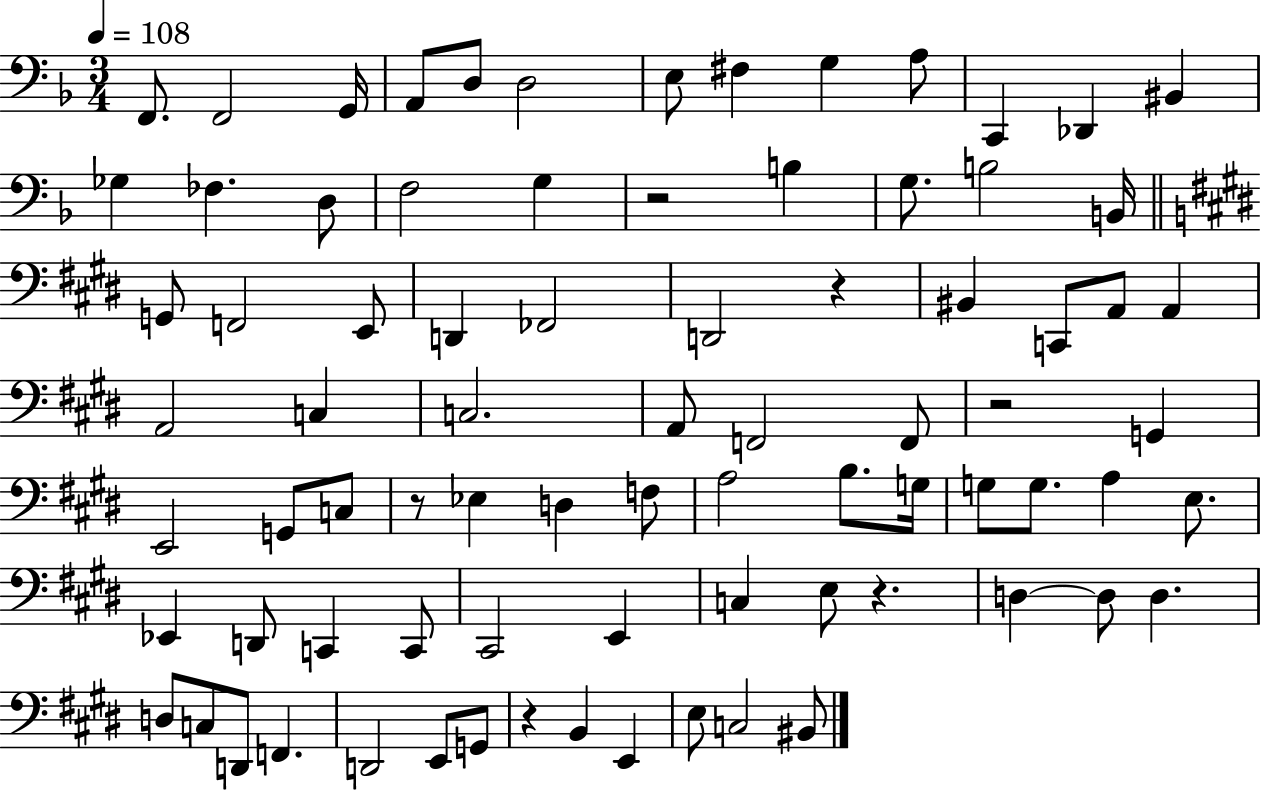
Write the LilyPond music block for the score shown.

{
  \clef bass
  \numericTimeSignature
  \time 3/4
  \key f \major
  \tempo 4 = 108
  f,8. f,2 g,16 | a,8 d8 d2 | e8 fis4 g4 a8 | c,4 des,4 bis,4 | \break ges4 fes4. d8 | f2 g4 | r2 b4 | g8. b2 b,16 | \break \bar "||" \break \key e \major g,8 f,2 e,8 | d,4 fes,2 | d,2 r4 | bis,4 c,8 a,8 a,4 | \break a,2 c4 | c2. | a,8 f,2 f,8 | r2 g,4 | \break e,2 g,8 c8 | r8 ees4 d4 f8 | a2 b8. g16 | g8 g8. a4 e8. | \break ees,4 d,8 c,4 c,8 | cis,2 e,4 | c4 e8 r4. | d4~ d8 d4. | \break d8 c8 d,8 f,4. | d,2 e,8 g,8 | r4 b,4 e,4 | e8 c2 bis,8 | \break \bar "|."
}